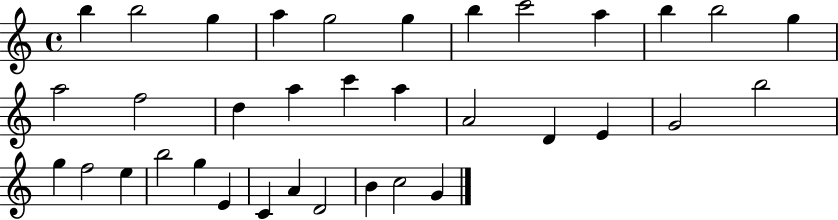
{
  \clef treble
  \time 4/4
  \defaultTimeSignature
  \key c \major
  b''4 b''2 g''4 | a''4 g''2 g''4 | b''4 c'''2 a''4 | b''4 b''2 g''4 | \break a''2 f''2 | d''4 a''4 c'''4 a''4 | a'2 d'4 e'4 | g'2 b''2 | \break g''4 f''2 e''4 | b''2 g''4 e'4 | c'4 a'4 d'2 | b'4 c''2 g'4 | \break \bar "|."
}